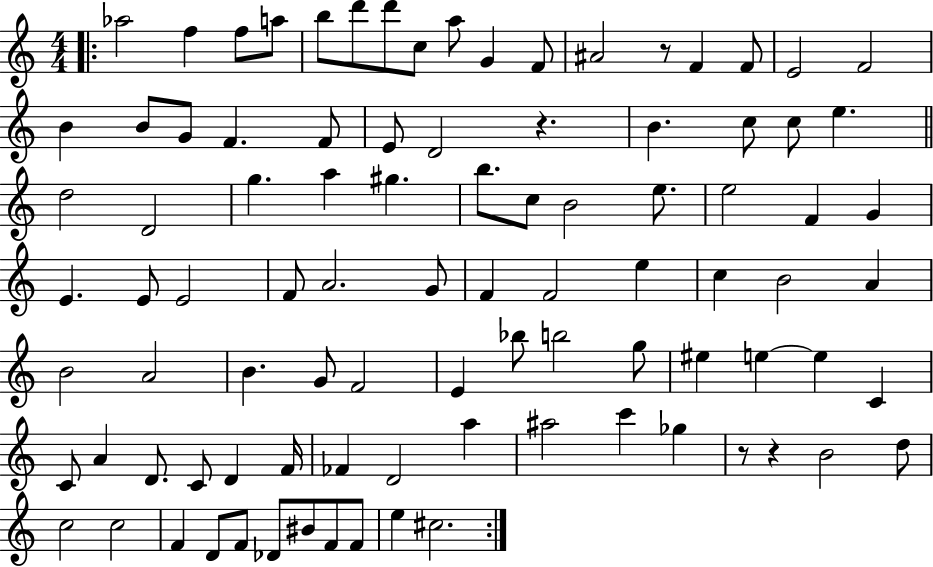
Ab5/h F5/q F5/e A5/e B5/e D6/e D6/e C5/e A5/e G4/q F4/e A#4/h R/e F4/q F4/e E4/h F4/h B4/q B4/e G4/e F4/q. F4/e E4/e D4/h R/q. B4/q. C5/e C5/e E5/q. D5/h D4/h G5/q. A5/q G#5/q. B5/e. C5/e B4/h E5/e. E5/h F4/q G4/q E4/q. E4/e E4/h F4/e A4/h. G4/e F4/q F4/h E5/q C5/q B4/h A4/q B4/h A4/h B4/q. G4/e F4/h E4/q Bb5/e B5/h G5/e E#5/q E5/q E5/q C4/q C4/e A4/q D4/e. C4/e D4/q F4/s Fb4/q D4/h A5/q A#5/h C6/q Gb5/q R/e R/q B4/h D5/e C5/h C5/h F4/q D4/e F4/e Db4/e B#4/e F4/e F4/e E5/q C#5/h.